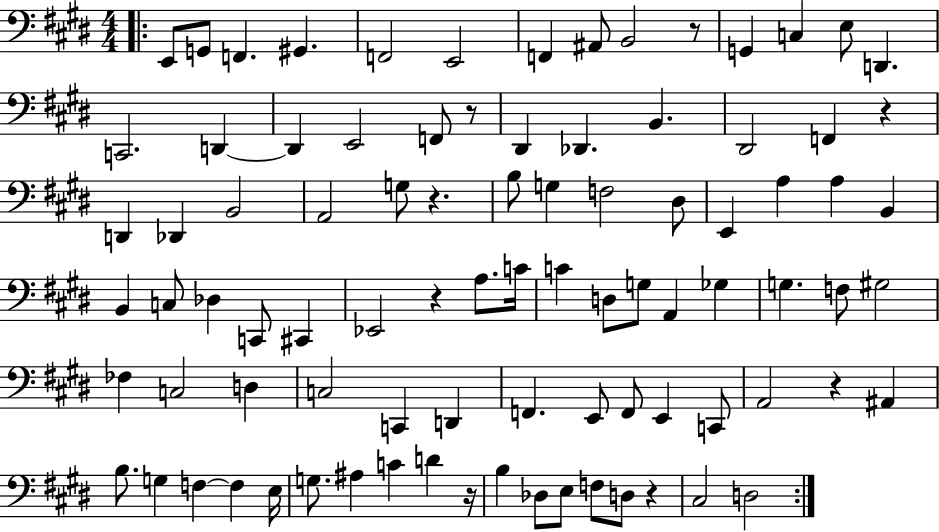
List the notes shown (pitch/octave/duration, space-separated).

E2/e G2/e F2/q. G#2/q. F2/h E2/h F2/q A#2/e B2/h R/e G2/q C3/q E3/e D2/q. C2/h. D2/q D2/q E2/h F2/e R/e D#2/q Db2/q. B2/q. D#2/h F2/q R/q D2/q Db2/q B2/h A2/h G3/e R/q. B3/e G3/q F3/h D#3/e E2/q A3/q A3/q B2/q B2/q C3/e Db3/q C2/e C#2/q Eb2/h R/q A3/e. C4/s C4/q D3/e G3/e A2/q Gb3/q G3/q. F3/e G#3/h Fb3/q C3/h D3/q C3/h C2/q D2/q F2/q. E2/e F2/e E2/q C2/e A2/h R/q A#2/q B3/e. G3/q F3/q F3/q E3/s G3/e. A#3/q C4/q D4/q R/s B3/q Db3/e E3/e F3/e D3/e R/q C#3/h D3/h